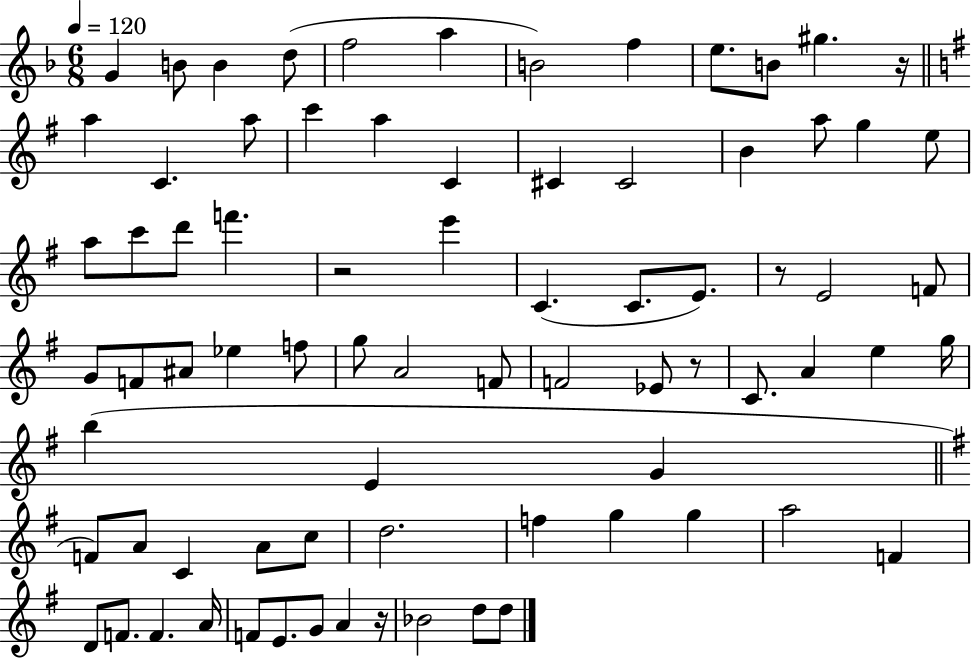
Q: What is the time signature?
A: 6/8